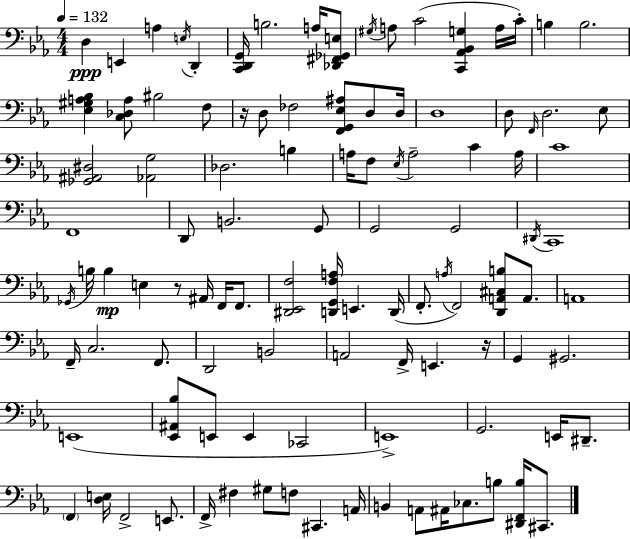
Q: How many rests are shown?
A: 3